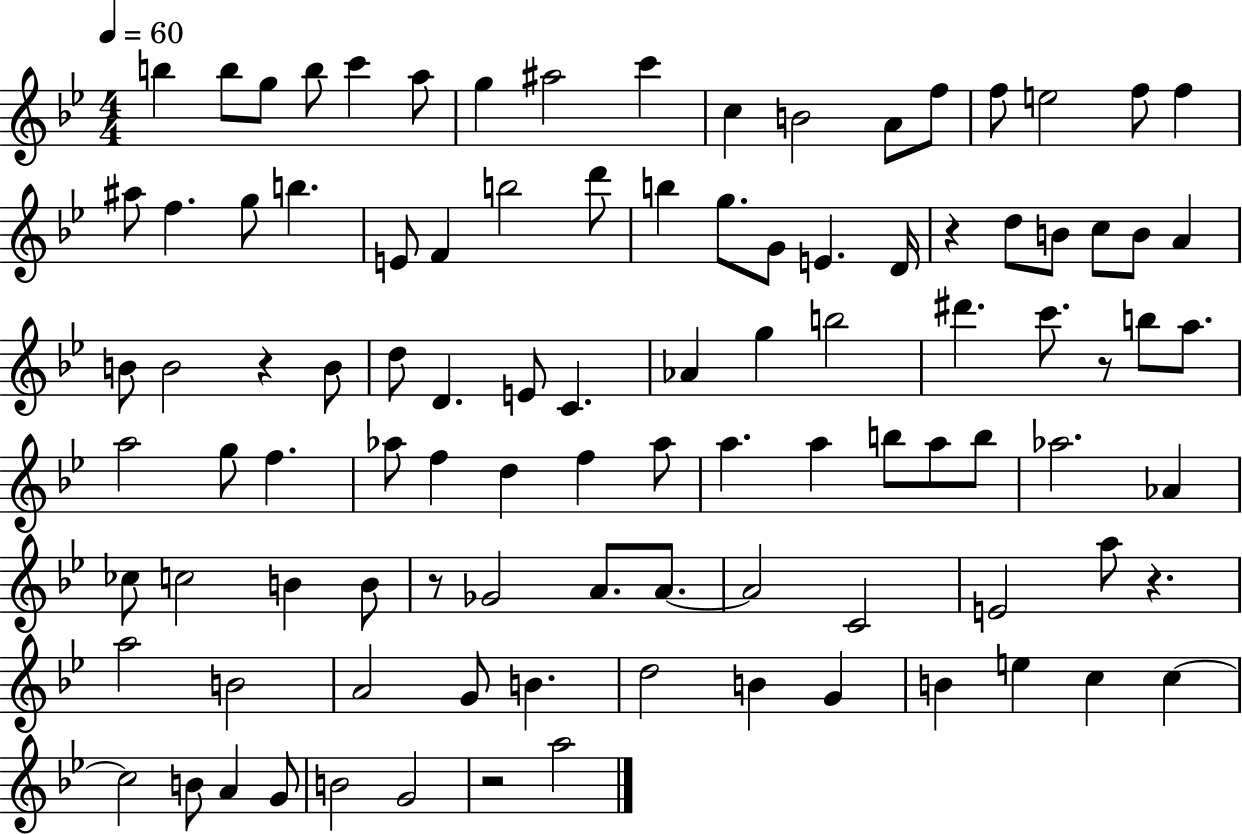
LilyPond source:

{
  \clef treble
  \numericTimeSignature
  \time 4/4
  \key bes \major
  \tempo 4 = 60
  b''4 b''8 g''8 b''8 c'''4 a''8 | g''4 ais''2 c'''4 | c''4 b'2 a'8 f''8 | f''8 e''2 f''8 f''4 | \break ais''8 f''4. g''8 b''4. | e'8 f'4 b''2 d'''8 | b''4 g''8. g'8 e'4. d'16 | r4 d''8 b'8 c''8 b'8 a'4 | \break b'8 b'2 r4 b'8 | d''8 d'4. e'8 c'4. | aes'4 g''4 b''2 | dis'''4. c'''8. r8 b''8 a''8. | \break a''2 g''8 f''4. | aes''8 f''4 d''4 f''4 aes''8 | a''4. a''4 b''8 a''8 b''8 | aes''2. aes'4 | \break ces''8 c''2 b'4 b'8 | r8 ges'2 a'8. a'8.~ | a'2 c'2 | e'2 a''8 r4. | \break a''2 b'2 | a'2 g'8 b'4. | d''2 b'4 g'4 | b'4 e''4 c''4 c''4~ | \break c''2 b'8 a'4 g'8 | b'2 g'2 | r2 a''2 | \bar "|."
}